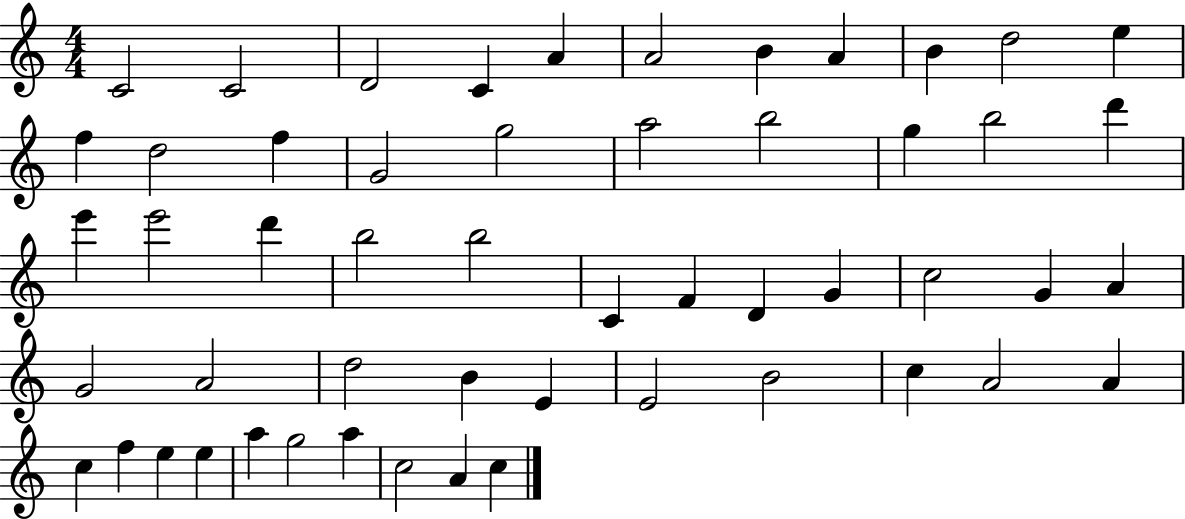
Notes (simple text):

C4/h C4/h D4/h C4/q A4/q A4/h B4/q A4/q B4/q D5/h E5/q F5/q D5/h F5/q G4/h G5/h A5/h B5/h G5/q B5/h D6/q E6/q E6/h D6/q B5/h B5/h C4/q F4/q D4/q G4/q C5/h G4/q A4/q G4/h A4/h D5/h B4/q E4/q E4/h B4/h C5/q A4/h A4/q C5/q F5/q E5/q E5/q A5/q G5/h A5/q C5/h A4/q C5/q